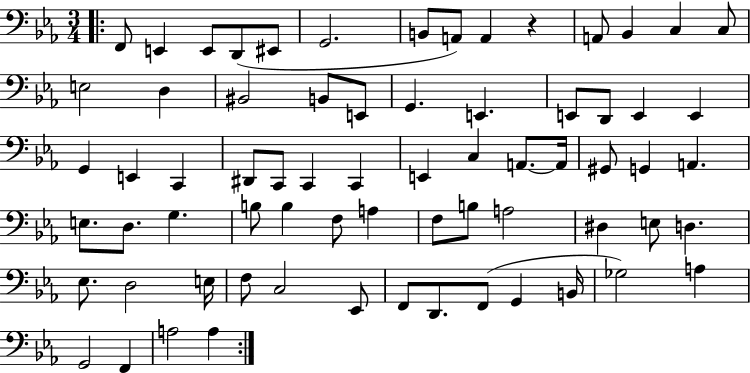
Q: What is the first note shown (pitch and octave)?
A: F2